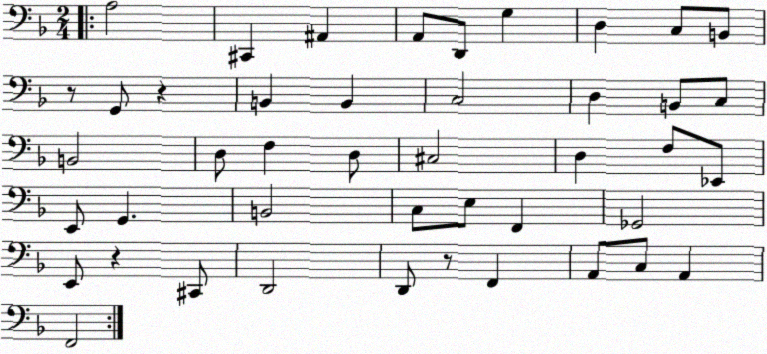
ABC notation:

X:1
T:
M:2/4
L:1/8
K:F clef=bass
|: A,4 | ^C,,2 ^A,,2 | A,, D,, G,2 | D,2 C, =B,, |
z G,, z2 | =B,,2 =B,,2 | C,4 | D,2 =B,, C, |
=B,,4 | D, F,2 D, | ^C,4 | D,2 F, _E,, |
E,, G,,3 | =B,,4 | C, E, F,,2 | _G,,4 |
E,, z2 ^C,, | D,,4 | D,, z F,,2 | A,, C, A,,2 |
F,,4 :|